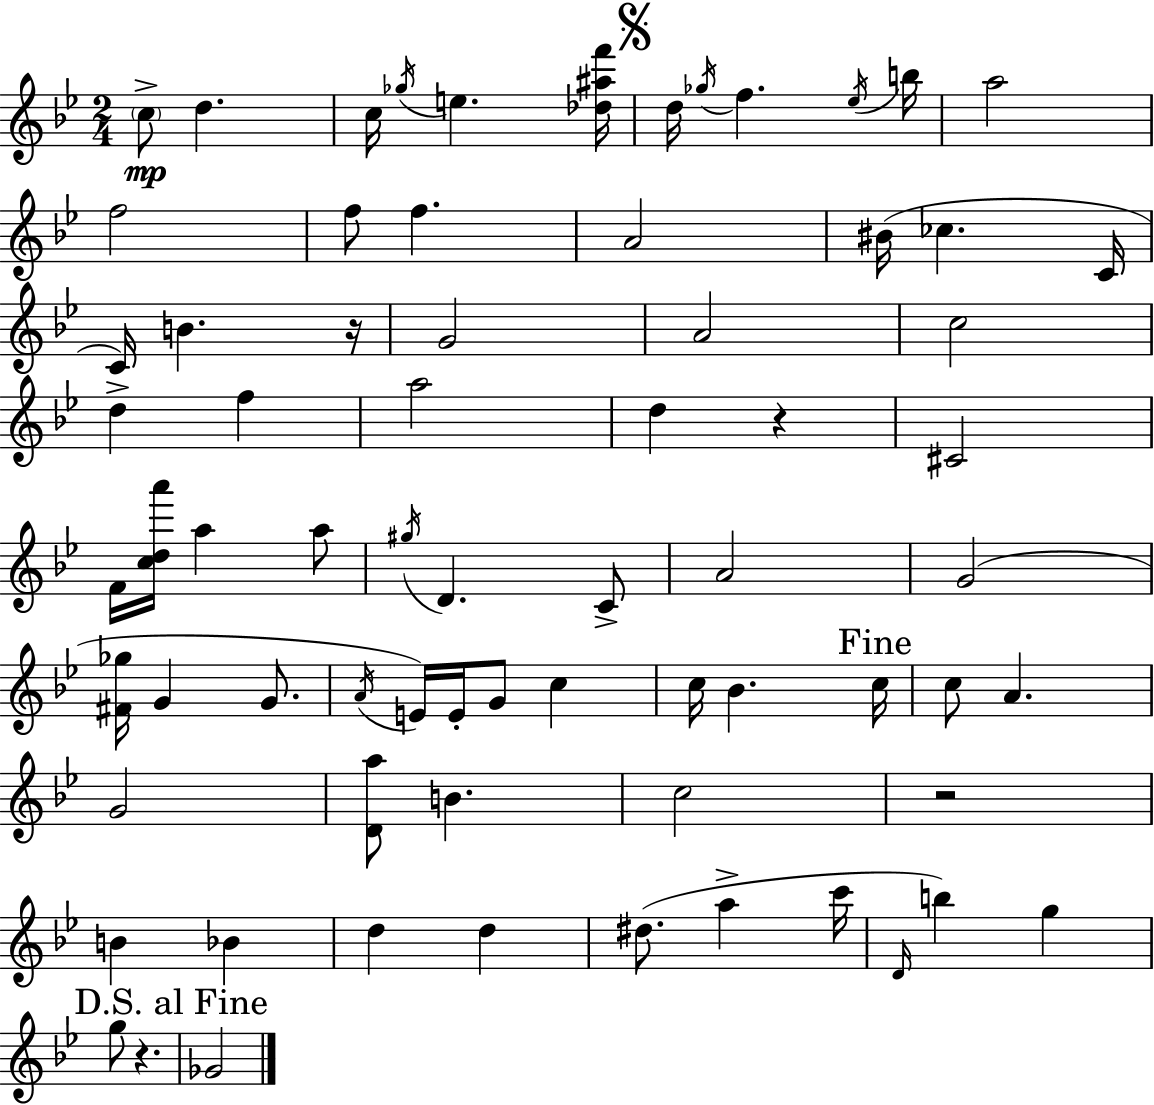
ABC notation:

X:1
T:
M:2/4
L:1/8
K:Bb
!mp!!accent!c d3 | c/2 {/_g/2} =e3 [_d^af']/2 !segno!| d/2 {/_g/2} f3 {/e/2} =b/2 | a4 |
f4 | f f3 | A4 | (^B/2 _c3 =C/2 |
C/2) =B3 z/2 | G4 | A4 | c4 |
!accent!d2 f2 | a4 | d2 z2 | ^C4 |
F/2 [cda']/2 a2 a | {/^g/2} D3 !accent!C | A4 | (G4 |
[^F_g]/2 =G2 =G3/2 | {/A/2} =E/2) .=E/2 G c2 | c/2 B3 c/2 "^Fine"| c A3 |
G4 | [Da] =B3 | c4 | z4 |
=B2 _B2 | d2 d2 | (^d3/2 !accent!a2 c'/2 | {D/2} =b2) g2 |
g z3 | _G4 "^D.S. al Fine"|]